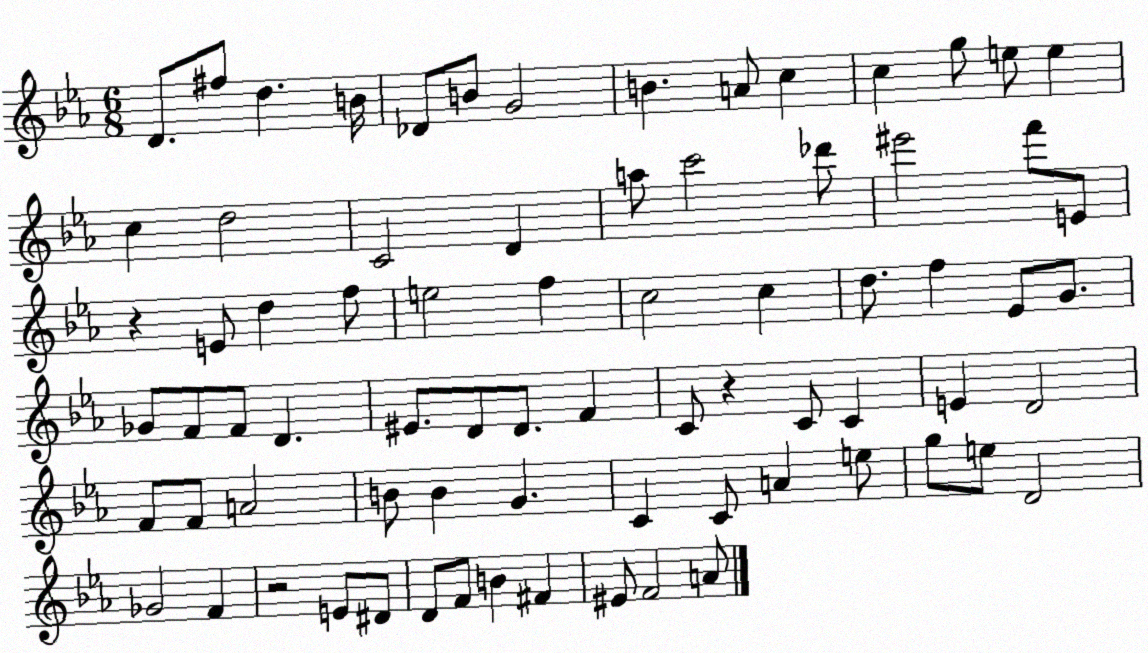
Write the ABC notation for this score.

X:1
T:
M:6/8
L:1/8
K:Eb
D3/2 ^f d3 =B/2 | _D =B G4 | =B3 =A c2 | c2 g =e =e2 |
c2 d4 | C4 D2 | =a c'4 _d' | ^e'4 f' =E |
z2 =E d2 f | =e4 f2 | c4 c2 | d3/2 f2 E G3/2 |
_G F F D3 | ^E3/2 D D3/2 F2 | C z2 C C2 | =E2 D4 |
F F =A4 | =B =B2 G3 | C2 C =A2 =e | g =e D4 |
_G4 F2 | z4 =E ^D | D F =B2 ^F2 | ^E F4 =A |]